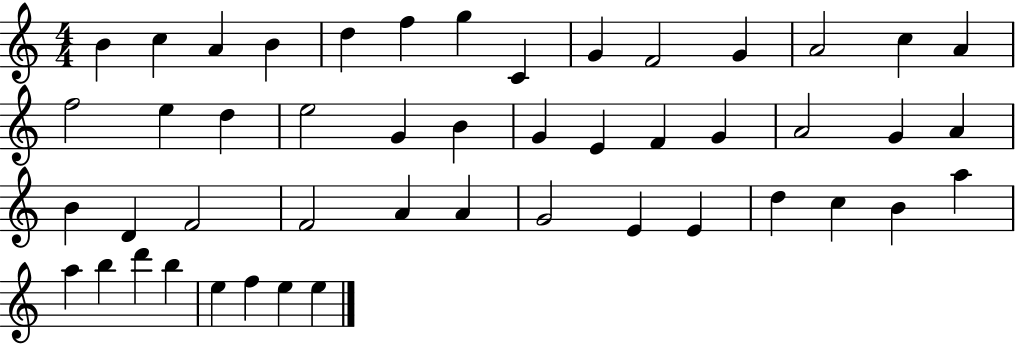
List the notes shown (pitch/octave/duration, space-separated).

B4/q C5/q A4/q B4/q D5/q F5/q G5/q C4/q G4/q F4/h G4/q A4/h C5/q A4/q F5/h E5/q D5/q E5/h G4/q B4/q G4/q E4/q F4/q G4/q A4/h G4/q A4/q B4/q D4/q F4/h F4/h A4/q A4/q G4/h E4/q E4/q D5/q C5/q B4/q A5/q A5/q B5/q D6/q B5/q E5/q F5/q E5/q E5/q